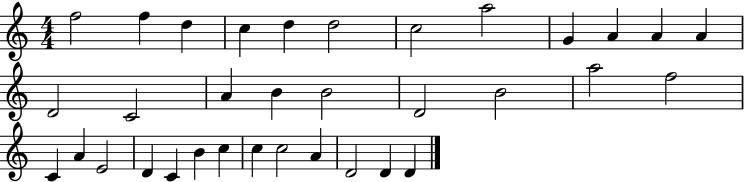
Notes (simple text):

F5/h F5/q D5/q C5/q D5/q D5/h C5/h A5/h G4/q A4/q A4/q A4/q D4/h C4/h A4/q B4/q B4/h D4/h B4/h A5/h F5/h C4/q A4/q E4/h D4/q C4/q B4/q C5/q C5/q C5/h A4/q D4/h D4/q D4/q